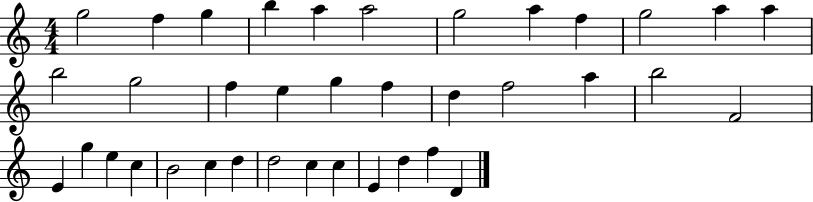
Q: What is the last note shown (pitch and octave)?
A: D4